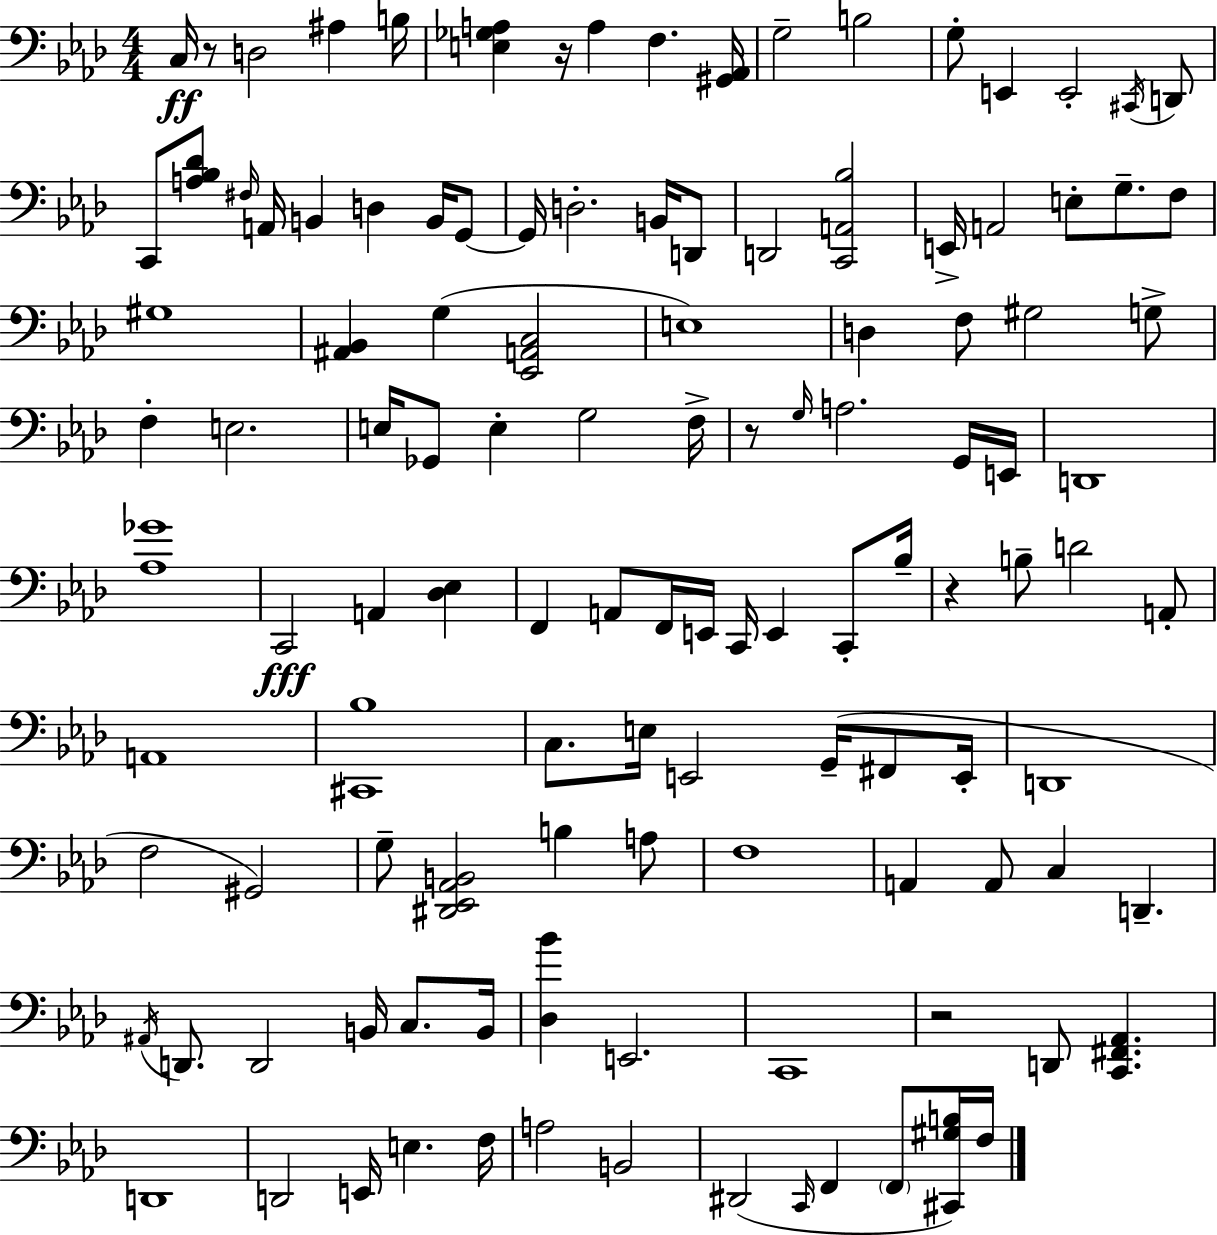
C3/s R/e D3/h A#3/q B3/s [E3,Gb3,A3]/q R/s A3/q F3/q. [G#2,Ab2]/s G3/h B3/h G3/e E2/q E2/h {C#2/s} D2/e C2/e [A3,Bb3,Db4]/e {F#3/s} A2/s B2/q D3/q B2/s G2/e G2/s D3/h. B2/s D2/e D2/h [C2,A2,Bb3]/h E2/s A2/h E3/e G3/e. F3/e G#3/w [A#2,Bb2]/q G3/q [Eb2,A2,C3]/h E3/w D3/q F3/e G#3/h G3/e F3/q E3/h. E3/s Gb2/e E3/q G3/h F3/s R/e {G3/s} A3/h. G2/s E2/s D2/w [Ab3,Gb4]/w C2/h A2/q [Db3,Eb3]/q F2/q A2/e F2/s E2/s C2/s E2/q C2/e Bb3/s R/q B3/e D4/h A2/e A2/w [C#2,Bb3]/w C3/e. E3/s E2/h G2/s F#2/e E2/s D2/w F3/h G#2/h G3/e [D#2,Eb2,Ab2,B2]/h B3/q A3/e F3/w A2/q A2/e C3/q D2/q. {A#2/s} D2/e. D2/h B2/s C3/e. B2/s [Db3,Bb4]/q E2/h. C2/w R/h D2/e [C2,F#2,Ab2]/q. D2/w D2/h E2/s E3/q. F3/s A3/h B2/h D#2/h {C2/s} F2/q F2/e [C#2,G#3,B3]/s F3/s